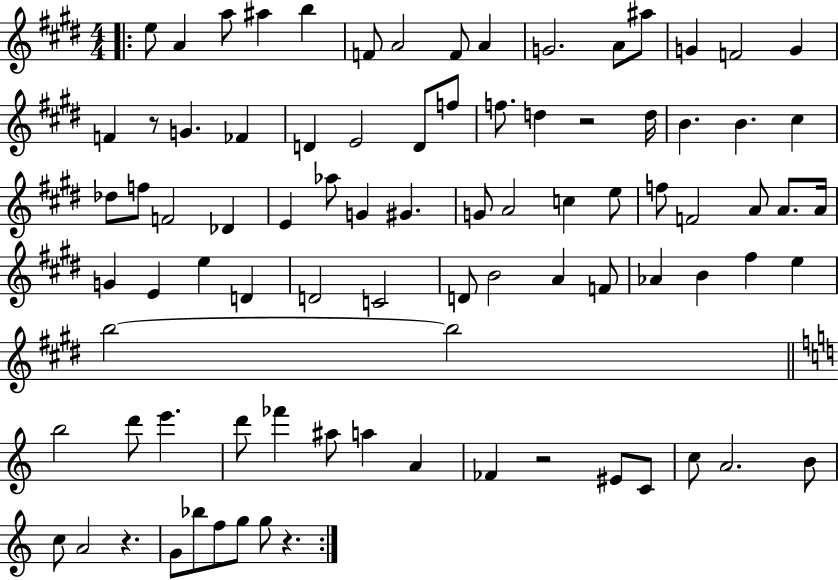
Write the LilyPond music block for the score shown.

{
  \clef treble
  \numericTimeSignature
  \time 4/4
  \key e \major
  \repeat volta 2 { \bar ".|:" e''8 a'4 a''8 ais''4 b''4 | f'8 a'2 f'8 a'4 | g'2. a'8 ais''8 | g'4 f'2 g'4 | \break f'4 r8 g'4. fes'4 | d'4 e'2 d'8 f''8 | f''8. d''4 r2 d''16 | b'4. b'4. cis''4 | \break des''8 f''8 f'2 des'4 | e'4 aes''8 g'4 gis'4. | g'8 a'2 c''4 e''8 | f''8 f'2 a'8 a'8. a'16 | \break g'4 e'4 e''4 d'4 | d'2 c'2 | d'8 b'2 a'4 f'8 | aes'4 b'4 fis''4 e''4 | \break b''2~ b''2 | \bar "||" \break \key c \major b''2 d'''8 e'''4. | d'''8 fes'''4 ais''8 a''4 a'4 | fes'4 r2 eis'8 c'8 | c''8 a'2. b'8 | \break c''8 a'2 r4. | g'8 bes''8 f''8 g''8 g''8 r4. | }
}